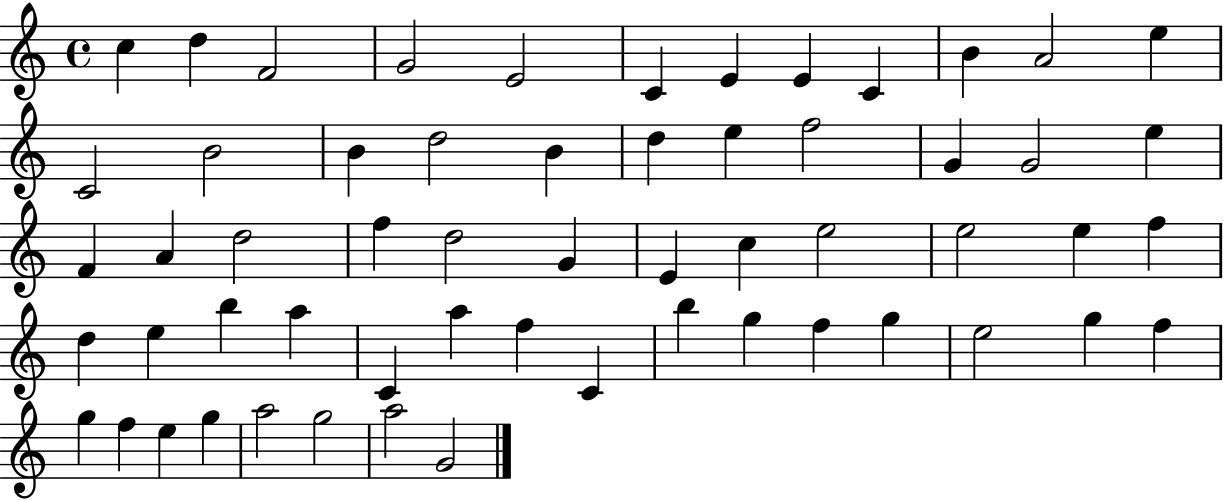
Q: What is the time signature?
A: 4/4